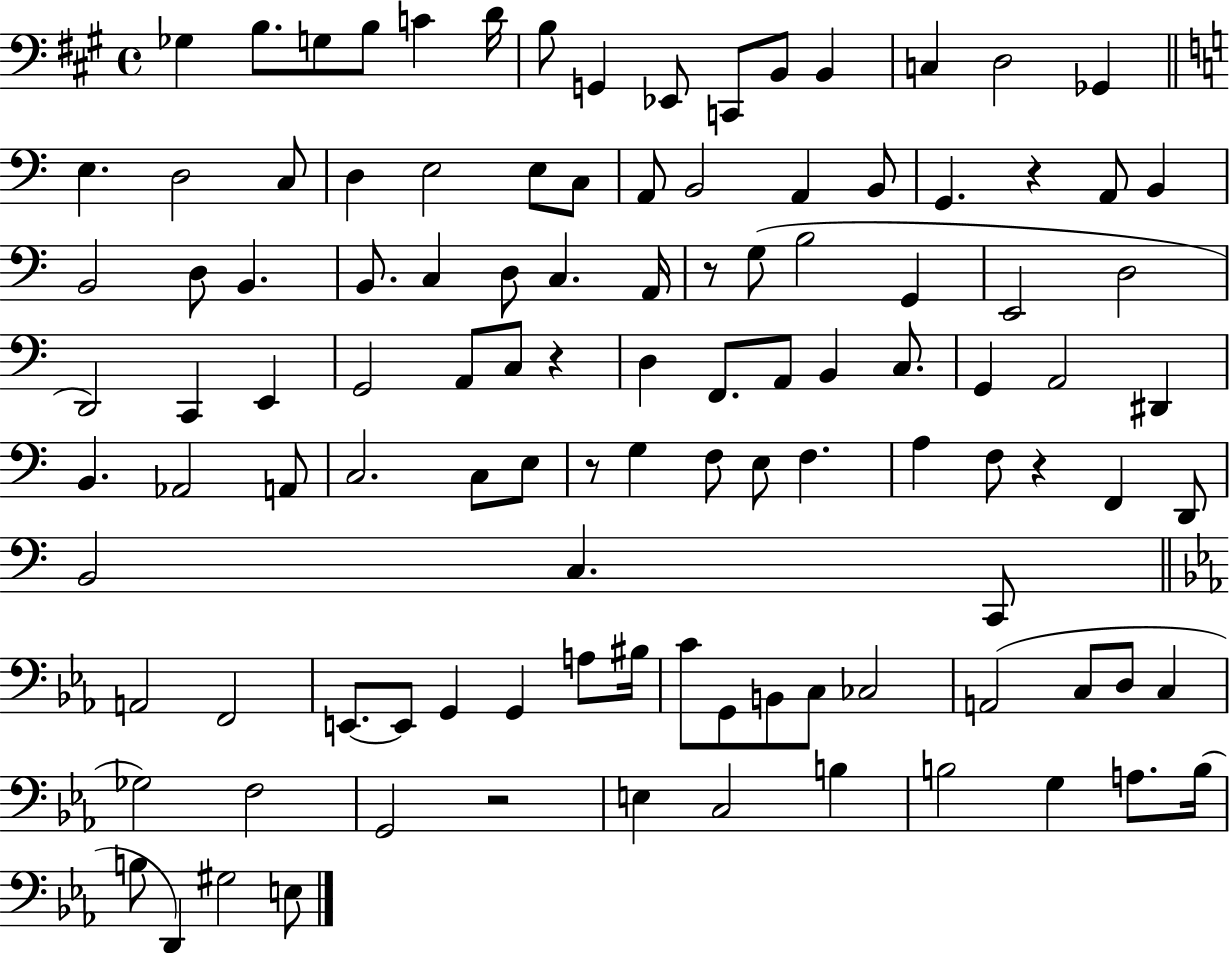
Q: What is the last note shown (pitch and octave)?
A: E3